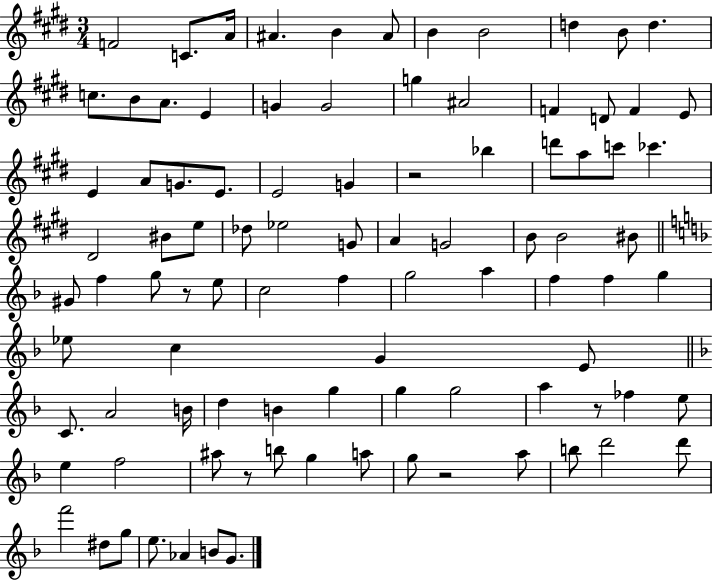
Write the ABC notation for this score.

X:1
T:
M:3/4
L:1/8
K:E
=F4 =C3/2 A/2 | ^A3 B2 ^A | B2 B4 | =d2 B =d3 |
=c3/2 B A3/2 E2 | =G2 =G4 | =g2 ^A4 | =F2 =D =F2 E |
E2 A =G3/2 E3/2 | E4 =G2 | z4 _b2 | =d' a =c' _c'3 |
D4 ^B e | _d _e4 =G | A2 =G4 | B B4 ^B ||
K:F
^G f2 =g z e | c4 f2 | g4 a2 | f2 f2 g2 |
_e c2 G2 =E ||
K:Dm
C3/2 A4 =B/2 | d2 =B2 g2 | g2 g4 | a2 z _f2 e |
e2 f4 | ^a z =b g2 =a | g z4 a | =b d'4 d' |
f'4 ^d g | e3/2 _A2 =B G3/2 |]